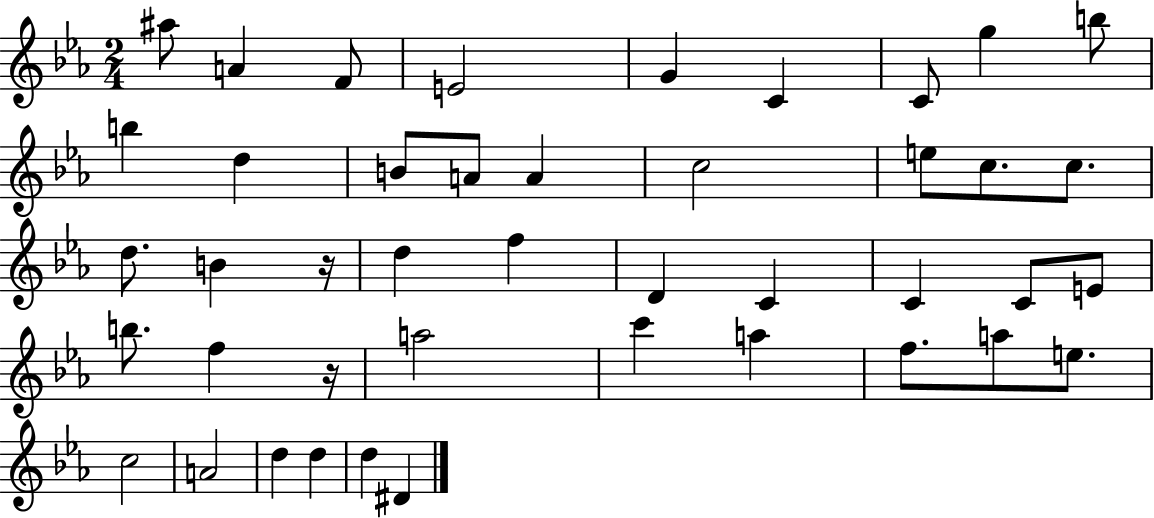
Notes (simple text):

A#5/e A4/q F4/e E4/h G4/q C4/q C4/e G5/q B5/e B5/q D5/q B4/e A4/e A4/q C5/h E5/e C5/e. C5/e. D5/e. B4/q R/s D5/q F5/q D4/q C4/q C4/q C4/e E4/e B5/e. F5/q R/s A5/h C6/q A5/q F5/e. A5/e E5/e. C5/h A4/h D5/q D5/q D5/q D#4/q